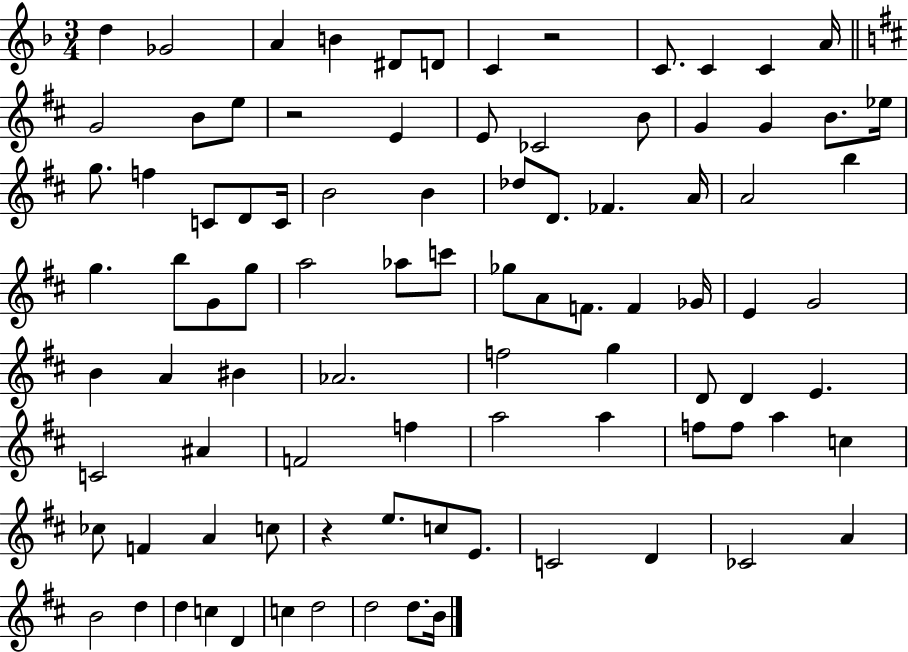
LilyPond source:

{
  \clef treble
  \numericTimeSignature
  \time 3/4
  \key f \major
  d''4 ges'2 | a'4 b'4 dis'8 d'8 | c'4 r2 | c'8. c'4 c'4 a'16 | \break \bar "||" \break \key d \major g'2 b'8 e''8 | r2 e'4 | e'8 ces'2 b'8 | g'4 g'4 b'8. ees''16 | \break g''8. f''4 c'8 d'8 c'16 | b'2 b'4 | des''8 d'8. fes'4. a'16 | a'2 b''4 | \break g''4. b''8 g'8 g''8 | a''2 aes''8 c'''8 | ges''8 a'8 f'8. f'4 ges'16 | e'4 g'2 | \break b'4 a'4 bis'4 | aes'2. | f''2 g''4 | d'8 d'4 e'4. | \break c'2 ais'4 | f'2 f''4 | a''2 a''4 | f''8 f''8 a''4 c''4 | \break ces''8 f'4 a'4 c''8 | r4 e''8. c''8 e'8. | c'2 d'4 | ces'2 a'4 | \break b'2 d''4 | d''4 c''4 d'4 | c''4 d''2 | d''2 d''8. b'16 | \break \bar "|."
}